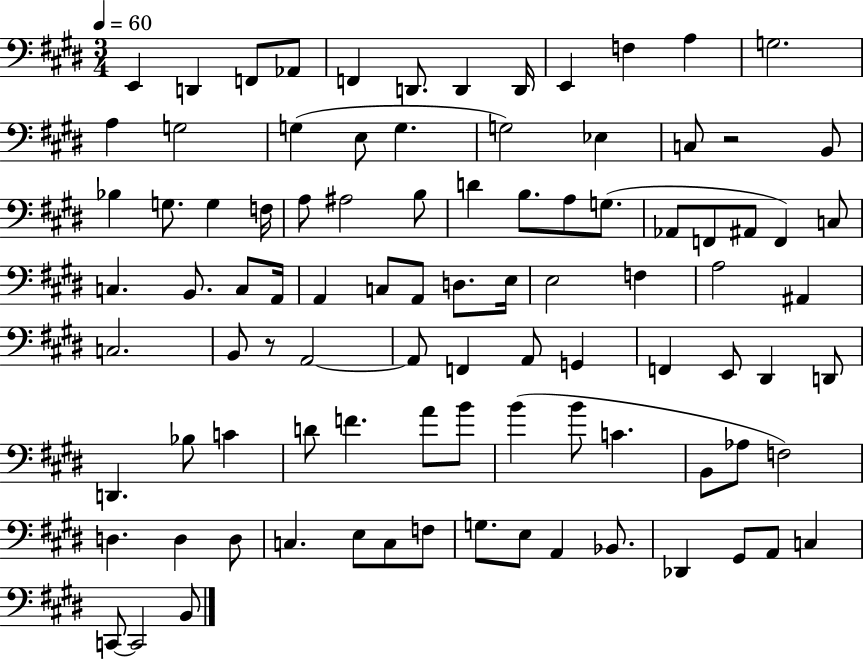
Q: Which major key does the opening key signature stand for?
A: E major